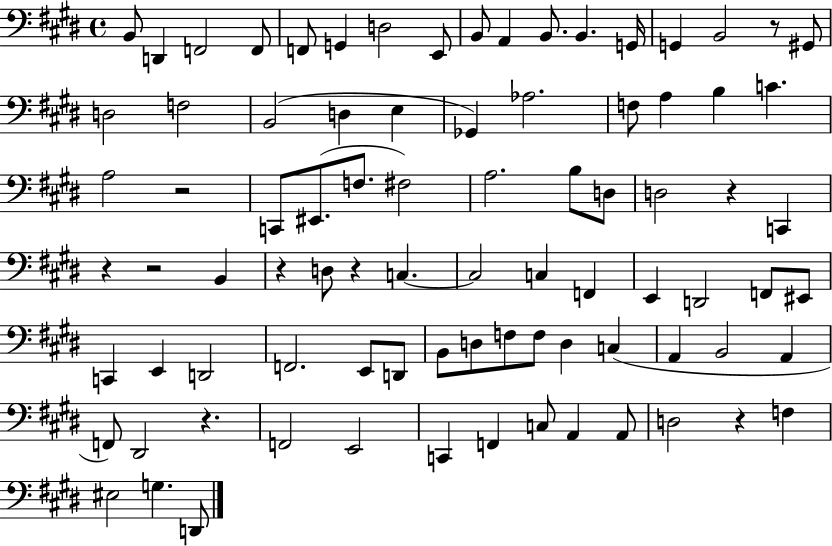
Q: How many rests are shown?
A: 9